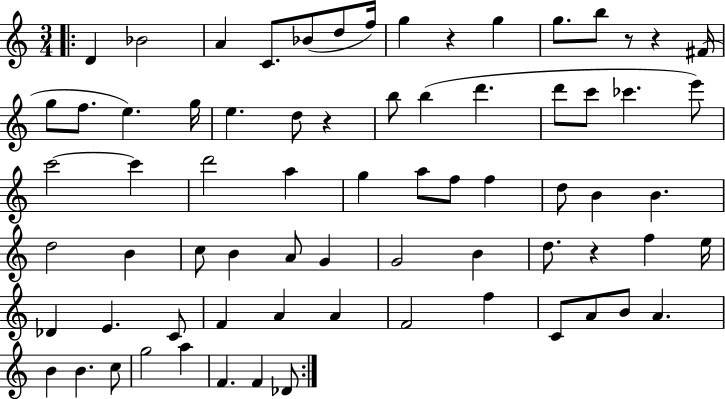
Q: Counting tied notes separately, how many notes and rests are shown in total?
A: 72